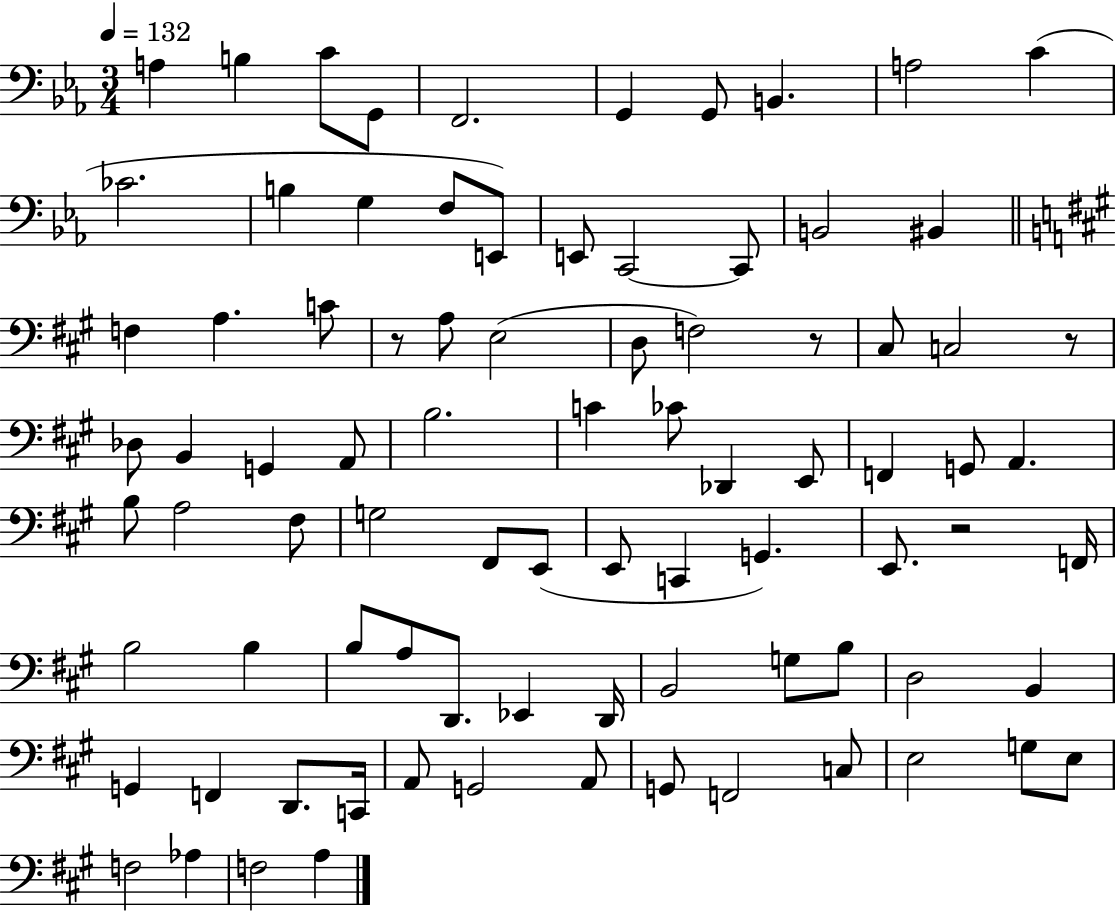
A3/q B3/q C4/e G2/e F2/h. G2/q G2/e B2/q. A3/h C4/q Cb4/h. B3/q G3/q F3/e E2/e E2/e C2/h C2/e B2/h B#2/q F3/q A3/q. C4/e R/e A3/e E3/h D3/e F3/h R/e C#3/e C3/h R/e Db3/e B2/q G2/q A2/e B3/h. C4/q Cb4/e Db2/q E2/e F2/q G2/e A2/q. B3/e A3/h F#3/e G3/h F#2/e E2/e E2/e C2/q G2/q. E2/e. R/h F2/s B3/h B3/q B3/e A3/e D2/e. Eb2/q D2/s B2/h G3/e B3/e D3/h B2/q G2/q F2/q D2/e. C2/s A2/e G2/h A2/e G2/e F2/h C3/e E3/h G3/e E3/e F3/h Ab3/q F3/h A3/q